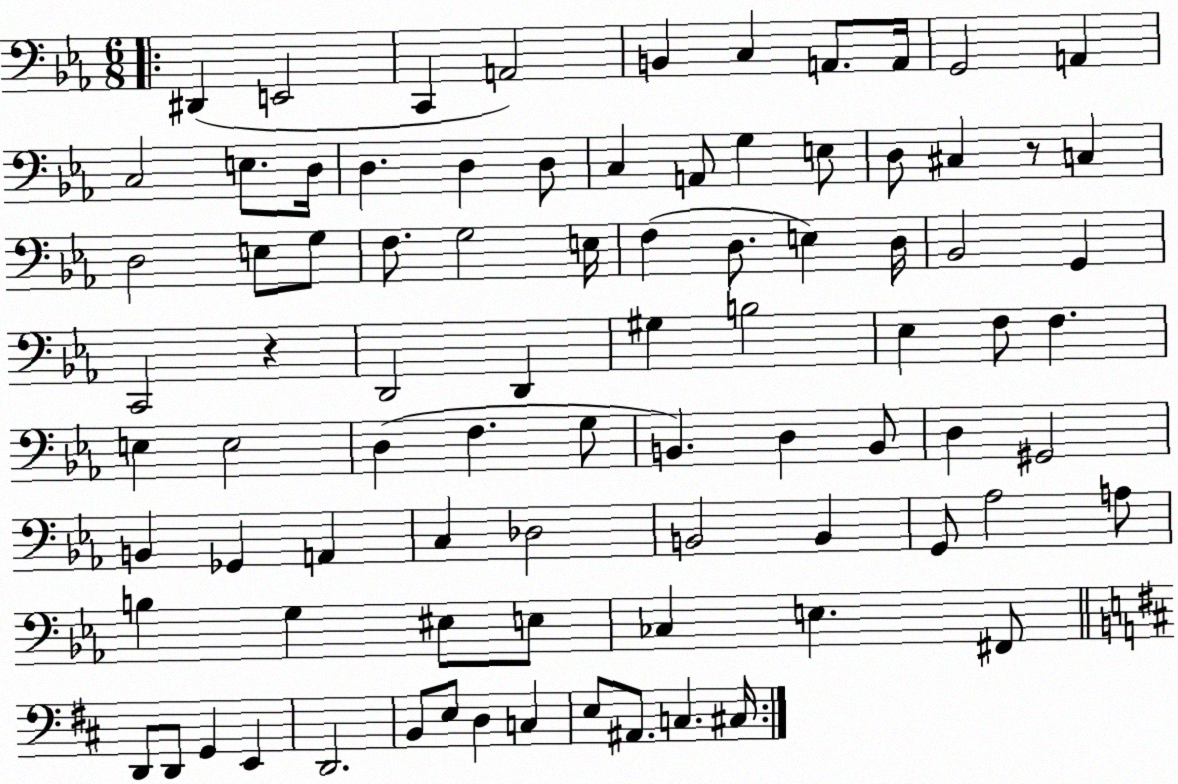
X:1
T:
M:6/8
L:1/8
K:Eb clef=bass
|: (^D,,2 =E,,4 | C,,2 =A,,4) | =B,,2 C,2 =A,,3/2 =A,,/2 | G,,4 =A,,2 |
C,4 =E,3/2 D,/2 | D,3 D,2 D, | C,2 =A,, G,2 =E, | D, ^C,2 z =C,2 |
D,4 =E, G, | F,3/2 G,4 =E,/2 | (F,2 D,3/2 =E,2) D,/2 | B,,4 G,,2 |
C,,4 z2 | D,,4 D,,2 | ^G,2 =B,4 | E,2 F, F,3 |
=E,2 =E,4 | (D,2 F,3 G, | =B,,3) D,2 =B,, | D,2 ^G,,4 |
=B,,2 _G,,2 =A,,2 | C,2 _D,4 | =B,,4 =B,,2 | G,, A,4 =A, |
=B,2 G,2 ^E, =E, | _C,2 =E,3 ^F,, ||
K:D clef=bass
D,, D,, G,,2 E,,2 | D,,6 | B,, E, D,2 =C,2 | E, ^A,,3/2 =C,3 ^C,/2 :|